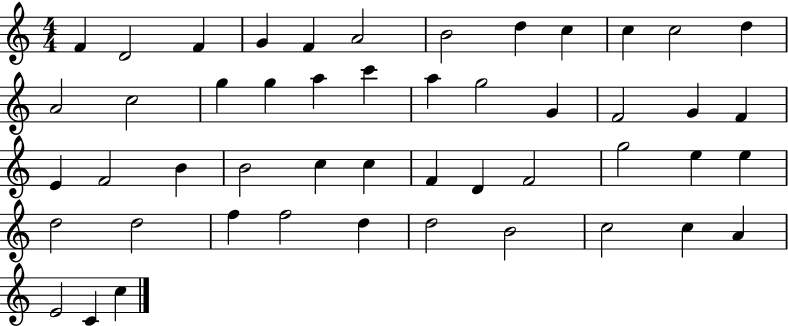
F4/q D4/h F4/q G4/q F4/q A4/h B4/h D5/q C5/q C5/q C5/h D5/q A4/h C5/h G5/q G5/q A5/q C6/q A5/q G5/h G4/q F4/h G4/q F4/q E4/q F4/h B4/q B4/h C5/q C5/q F4/q D4/q F4/h G5/h E5/q E5/q D5/h D5/h F5/q F5/h D5/q D5/h B4/h C5/h C5/q A4/q E4/h C4/q C5/q